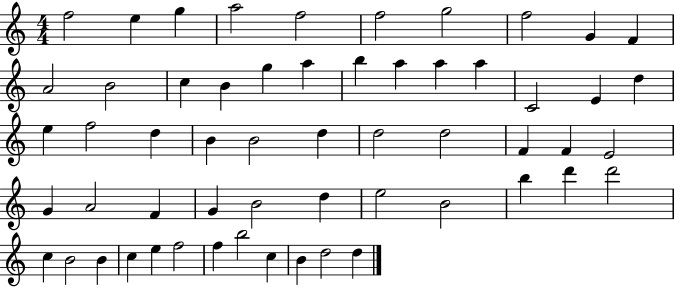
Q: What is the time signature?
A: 4/4